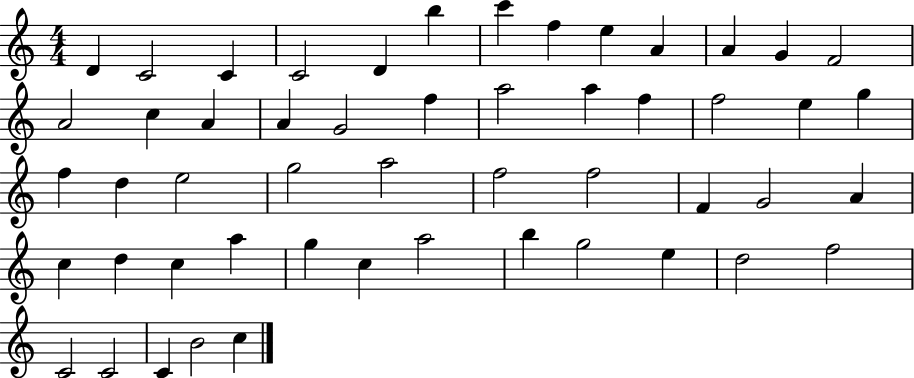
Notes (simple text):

D4/q C4/h C4/q C4/h D4/q B5/q C6/q F5/q E5/q A4/q A4/q G4/q F4/h A4/h C5/q A4/q A4/q G4/h F5/q A5/h A5/q F5/q F5/h E5/q G5/q F5/q D5/q E5/h G5/h A5/h F5/h F5/h F4/q G4/h A4/q C5/q D5/q C5/q A5/q G5/q C5/q A5/h B5/q G5/h E5/q D5/h F5/h C4/h C4/h C4/q B4/h C5/q